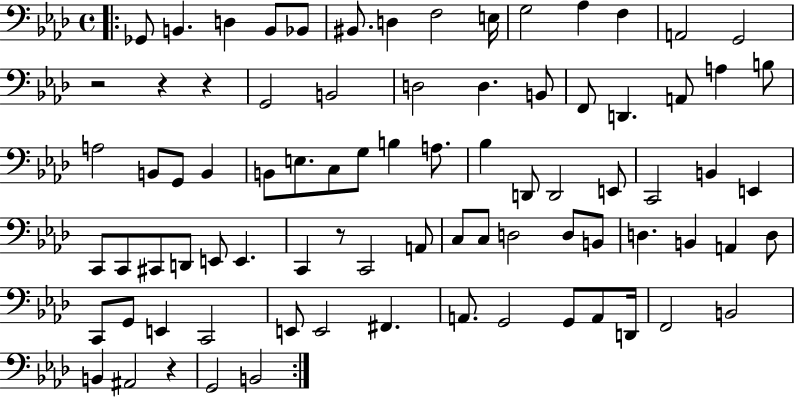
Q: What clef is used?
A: bass